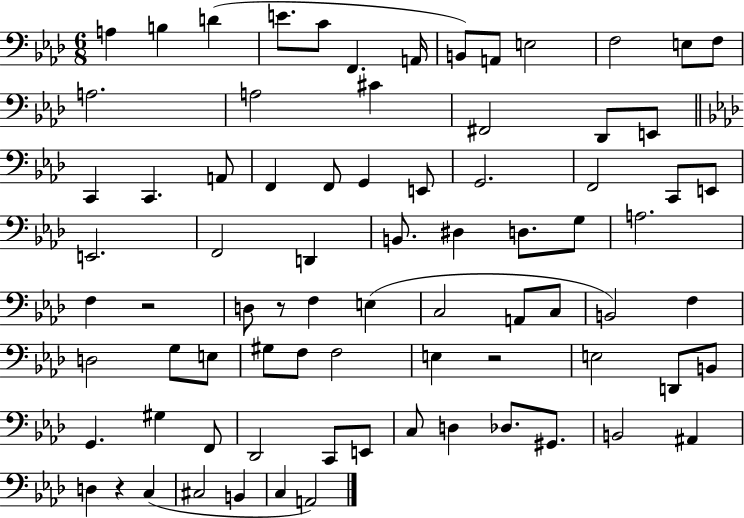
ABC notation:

X:1
T:
M:6/8
L:1/8
K:Ab clef=bass
=A,2 =B,2 (=D2 | =E3/2 C F,,3 =A,,/2 | =B,,) =A,, =E,4 | F,4 =E, F, |
=A,6 | =A,4 ^C2 | ^F,,4 D,, =E,, ||
K:Fm clef=bass
C,,2 C,,3 =A,, | F,,2 F,, G,,2 =E,, | G,,6 | F,,4 C,, =E,, |
=E,,6 | F,,4 =D,,2 | =B,,3/2 ^D,2 =D,3/2 G, | =A,6 |
F,2 z4 | =D, z F,2 (=E,2 | C,4 =A,, C, | =B,,4) F,2 |
=D,4 G, =E, | ^G, F, F,4 | =E,2 z4 | =E,4 =D,, =B,, |
G,,3 ^G,2 F,, | D,,4 C,, =E,, | C, =D,2 _D,3/2 ^G,,3/2 | =B,,4 ^A,,2 |
=D,2 z2 (C,2 | ^C,4 =B,,2 | C,2 =A,,4) |]